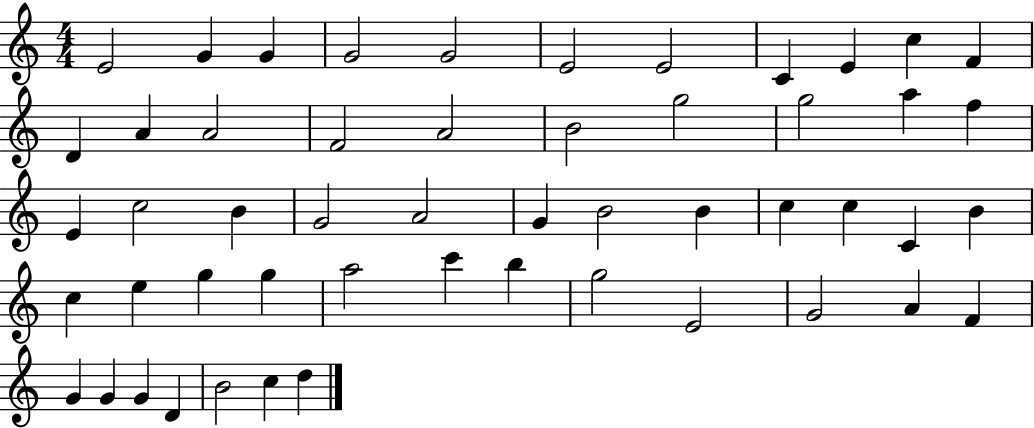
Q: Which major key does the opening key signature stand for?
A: C major